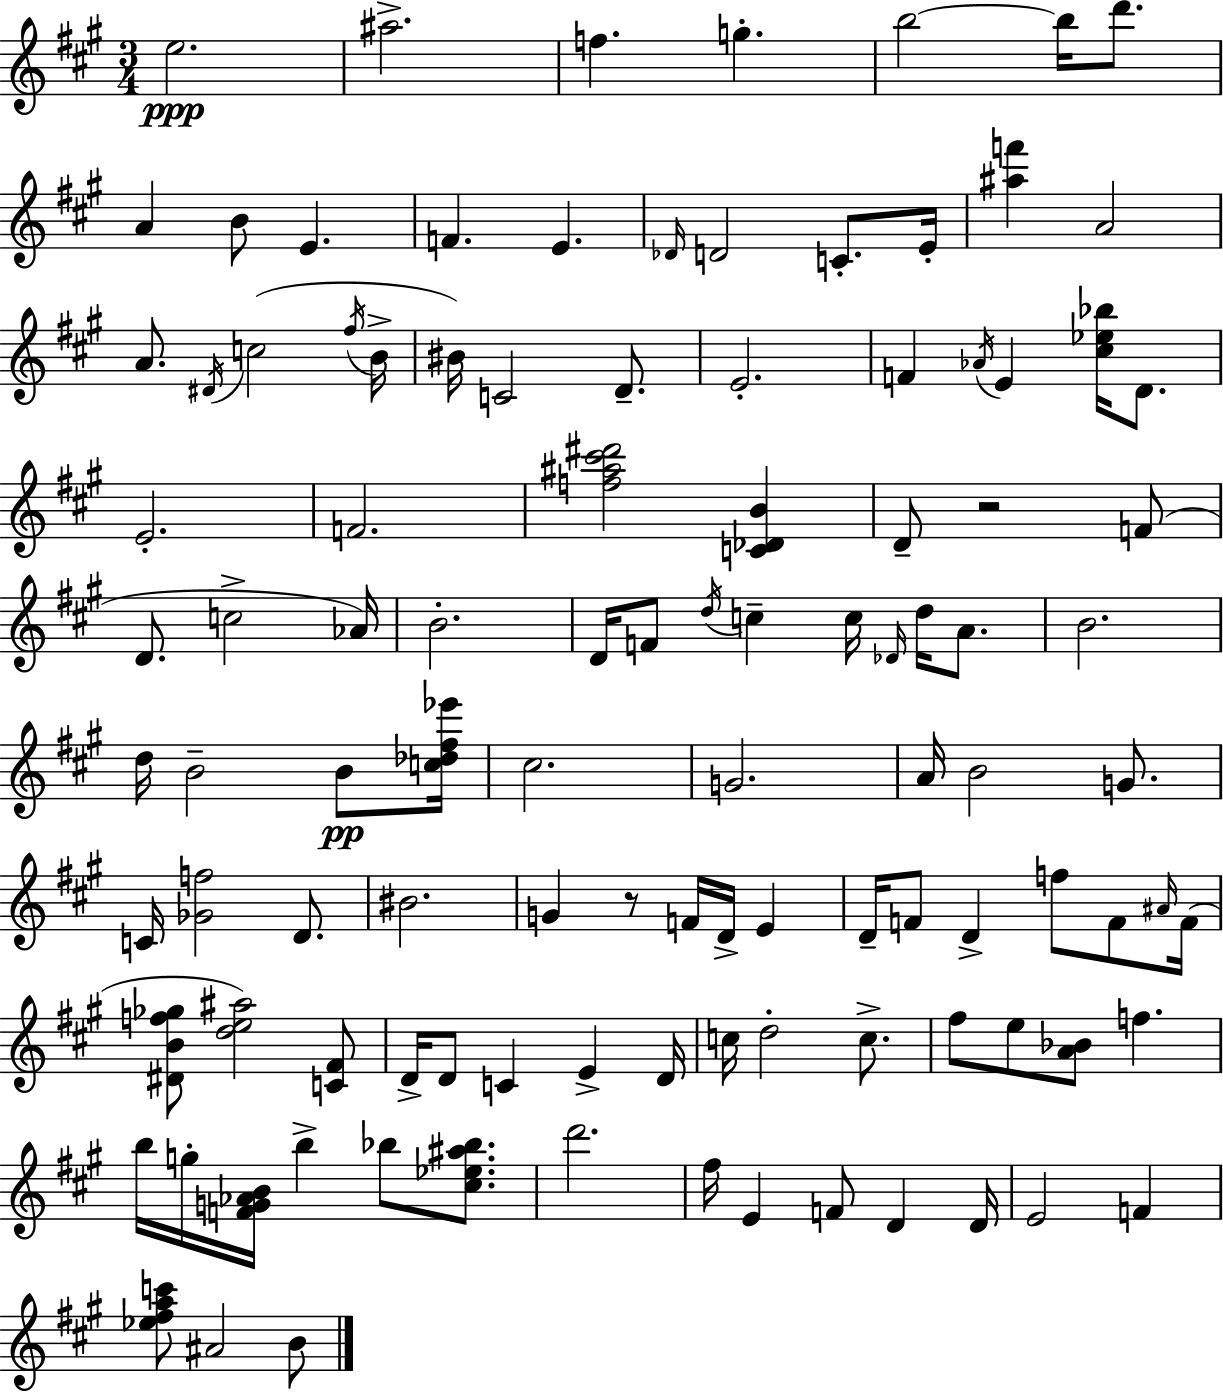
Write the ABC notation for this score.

X:1
T:
M:3/4
L:1/8
K:A
!ppp!e6 | !accent!^a6 | =f3 .=g3 | b4- b/2 d'3/2 |
A2 B E3 | =F3 E3 | {_D/2} =D4 .=C3/2 .E/2 | [^a=f']2 =A4 |
A3/2 {/^D/2} (=c4 {/f/2} !accent!B/2 | ^B/2) =C4 !tenuto!D3/2 | .E6 | =F2 {/_A/2} E2 [c_e_b]/2 D3/2 |
.E6 | =F6 | [=f^ac'^d']4 [=C_DB]2 | !tenuto!D z4 (=F |
D3/2 !accent!=c4 _A/2) | .B6 | D/2 =F {/d/2} !tenuto!=c2 =c/2 {_D/2} =d/2 A3/2 | B6 |
d/2 !tenuto!B4 !pp!B [=c_df_e']/2 | c6 | =G6 | A/2 B4 =G3/2 |
=C/2 [_G=f]4 D3/2 | ^B6 | =G2 z =F/2 !accent!D/2 E2 | !tenuto!D/2 =F !accent!D2 =f =F {^A/2} (=F/2 |
[^DB=f_g] [=de^a]4) [=C^F] | !accent!D/2 D =C2 !accent!E2 D/2 | =c/2 .d4 !accent!=c3/2 | f e [A_B] =f3 |
b/2 .=g/2 [=F=G_AB]/2 !accent!b2 _b [c_e^a_b]3/2 | d'6 | f/2 E2 =F D2 D/2 | E4 =F2 |
[_efa=c'] ^A4 B |]